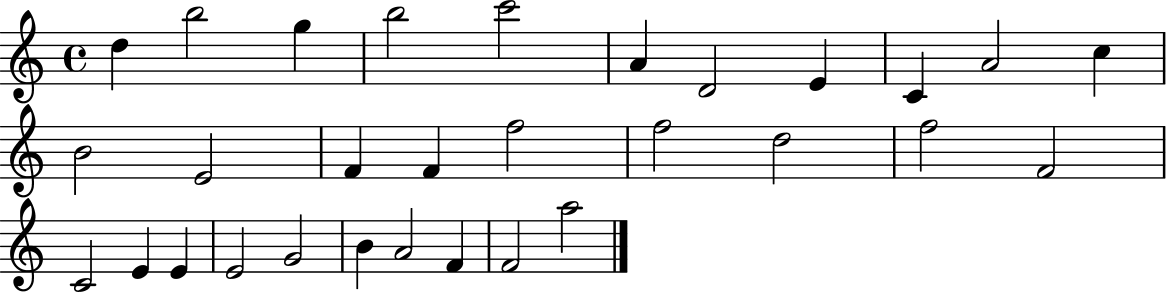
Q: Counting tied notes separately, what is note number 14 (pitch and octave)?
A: F4